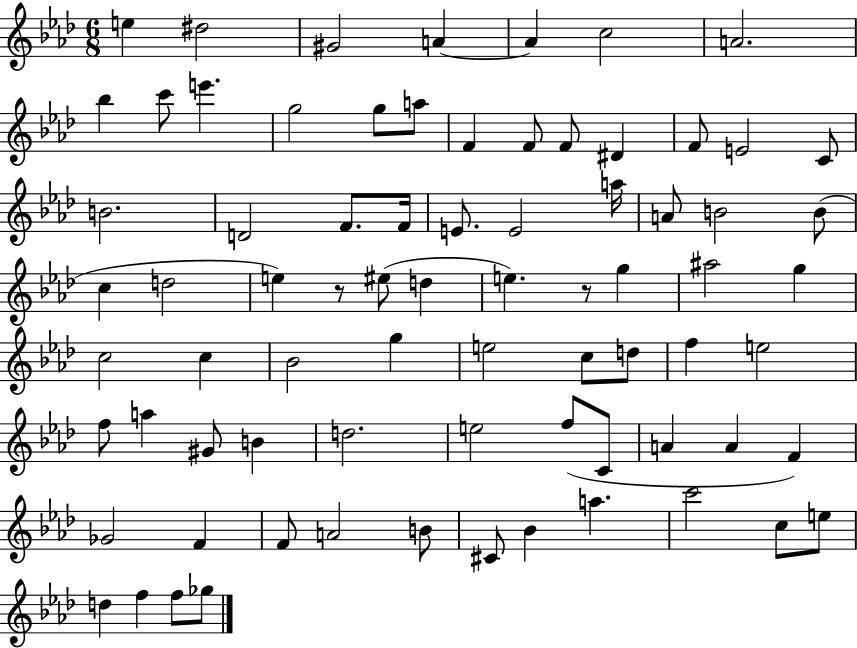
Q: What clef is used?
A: treble